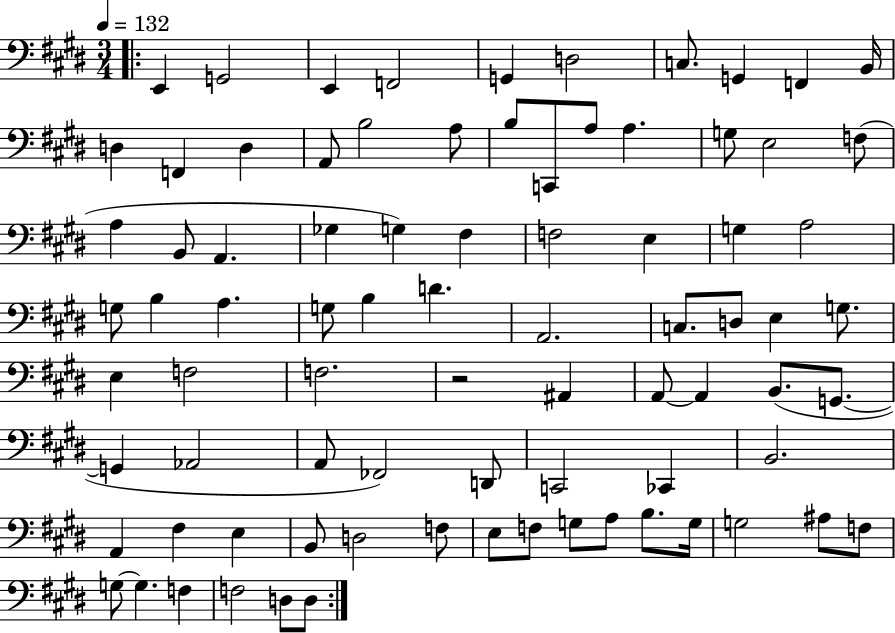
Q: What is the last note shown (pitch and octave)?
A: D3